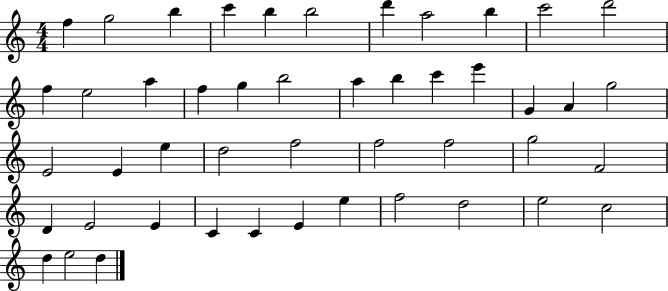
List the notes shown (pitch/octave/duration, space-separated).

F5/q G5/h B5/q C6/q B5/q B5/h D6/q A5/h B5/q C6/h D6/h F5/q E5/h A5/q F5/q G5/q B5/h A5/q B5/q C6/q E6/q G4/q A4/q G5/h E4/h E4/q E5/q D5/h F5/h F5/h F5/h G5/h F4/h D4/q E4/h E4/q C4/q C4/q E4/q E5/q F5/h D5/h E5/h C5/h D5/q E5/h D5/q